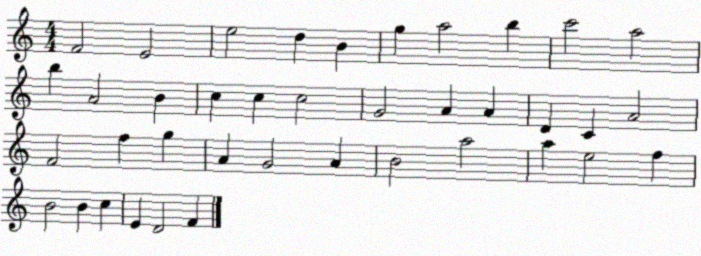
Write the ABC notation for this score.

X:1
T:
M:4/4
L:1/8
K:C
F4 E4 | e4 d2 B2 | g2 a4 b2 | c'4 a4 |
b2 A4 B2 | c2 c2 c4 | G4 A2 A2 | D2 C2 A4 |
F4 f2 g2 | A2 G4 A2 | B4 a4 | a2 e4 f2 |
B4 B2 c2 | E2 D4 F2 |]